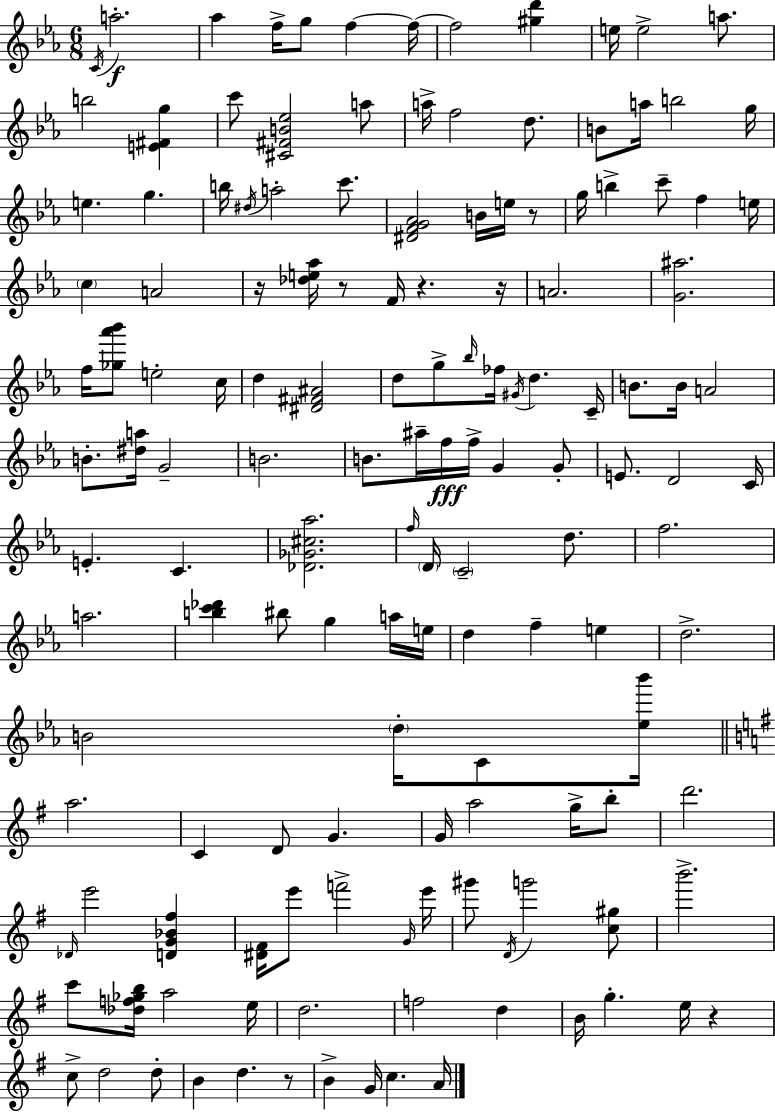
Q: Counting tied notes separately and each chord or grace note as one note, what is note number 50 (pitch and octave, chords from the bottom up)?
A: [D#4,F#4,A#4]